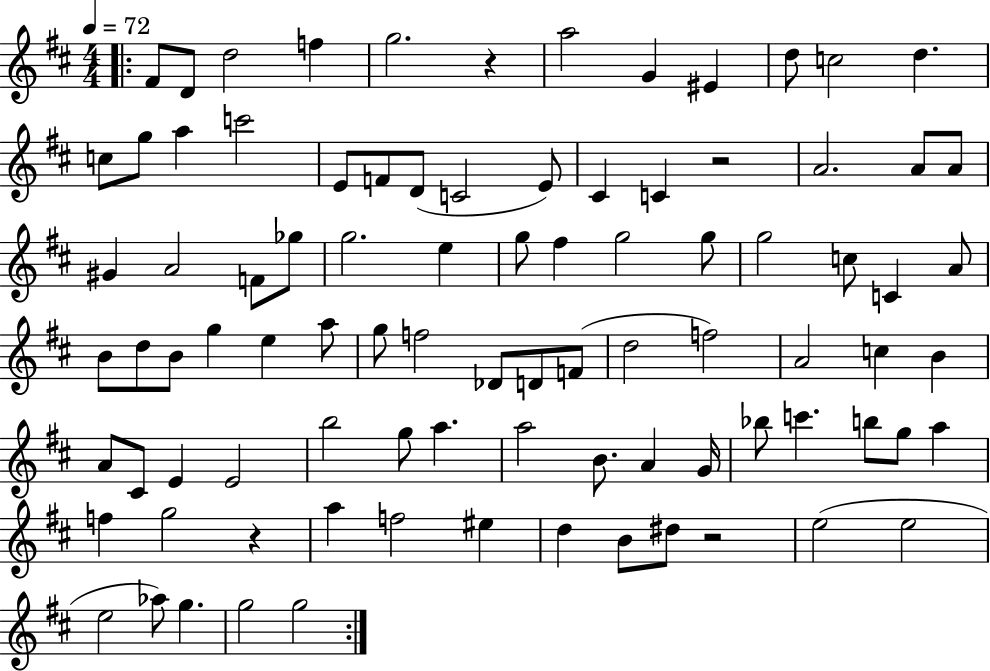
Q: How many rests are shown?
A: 4